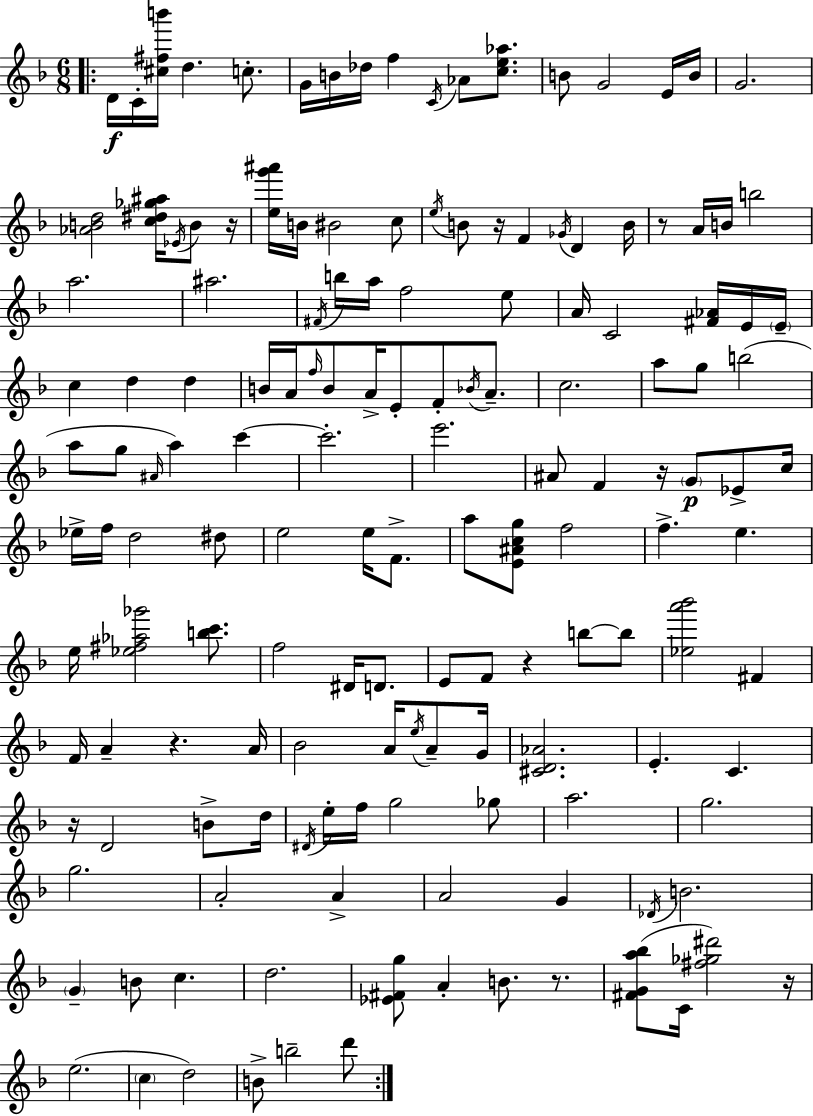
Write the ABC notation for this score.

X:1
T:
M:6/8
L:1/8
K:Dm
|: !f!D/2 .C/2 [^c^f=b']/2 d3 .=c3/2 | G/2 =B/2 _d/2 f2 {/C/2} _A [ce_a]3/2 | =B G4 E/2 =B/2 | G6 |
[_A=Bd]4 [c^d_g^a]/2 {/_E/2} =B z/2 | [eg'^a']/2 =B/2 ^B4 c | {/e/2} =B z/2 F2 {/_G/2} D2 =B/2 | z A/2 =B/2 =b4 |
a6 | ^a6 | {/^F/2} =b/2 a/2 =f4 e | A/2 C4 [^F_A]/2 E/2 !tenuto!E/2 |
c2 d2 d2 | =B/2 A/2 {f/2} =B !accent!A/2 .E .F {/_B/2} !tenuto!A3/2 | c6 | a g (=b4 |
a g {^A/2} =a2) c'2- | .c'6 | e'6 | ^A F2 z/2 !p!G !accent!_E c/2 |
!accent!_e/2 f/2 d4 ^d | e4 e/2 !accent!F3/2 | a [E^Acg] f4 | !accent!f3 e3 |
e/2 [_e^f_a_g']4 [=bc']3/2 | f4 ^D/2 =D3/2 | E F z2 =b- =b | [_ea'b']4 ^F2 |
F/2 !tenuto!A2 z3 A/2 | B4 A/2 {/e/2} !tenuto!A G/2 | [^CD_A]6 | .E3 C3 |
z/2 D4 !accent!=B d/2 | {/^D/2} .e/2 f/2 g4 _g | a6 | g6 |
g6 | .A4 !accent!A2 | A4 G2 | {/_D/2} =B6 |
!tenuto!G2 =B c3 | d6 | [_E^Fg] .A2 =B3/2 z3/2 | ([^FGab] C/2 [^f_g^d']4) z/2 |
(e6 | c2 d4) | !accent!=B !tenuto!=b4 d' :|